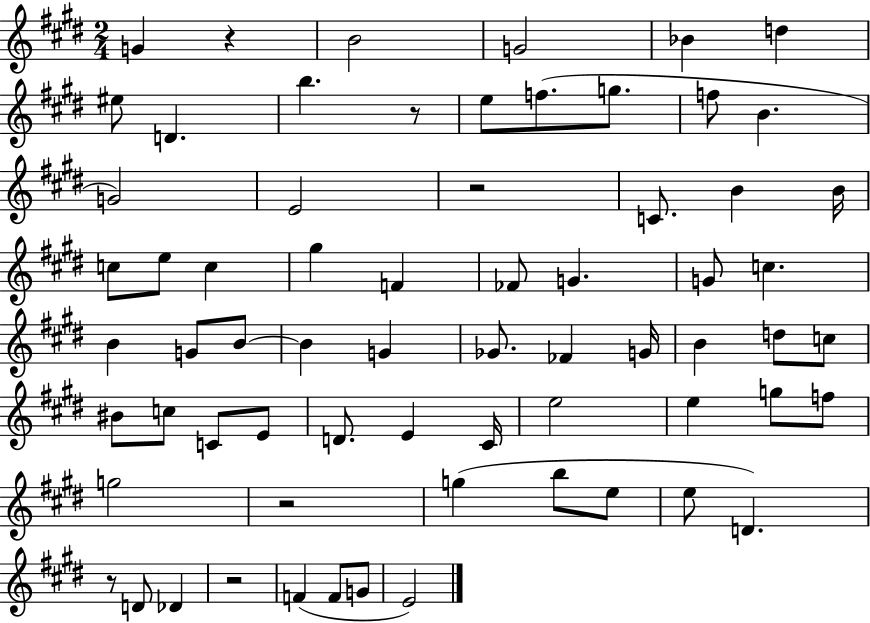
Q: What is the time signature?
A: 2/4